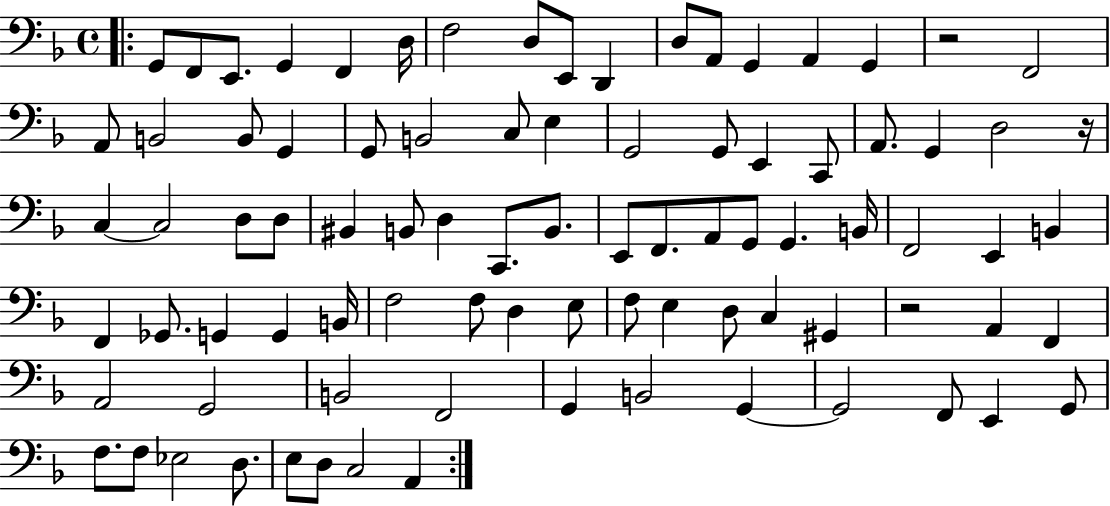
G2/e F2/e E2/e. G2/q F2/q D3/s F3/h D3/e E2/e D2/q D3/e A2/e G2/q A2/q G2/q R/h F2/h A2/e B2/h B2/e G2/q G2/e B2/h C3/e E3/q G2/h G2/e E2/q C2/e A2/e. G2/q D3/h R/s C3/q C3/h D3/e D3/e B#2/q B2/e D3/q C2/e. B2/e. E2/e F2/e. A2/e G2/e G2/q. B2/s F2/h E2/q B2/q F2/q Gb2/e. G2/q G2/q B2/s F3/h F3/e D3/q E3/e F3/e E3/q D3/e C3/q G#2/q R/h A2/q F2/q A2/h G2/h B2/h F2/h G2/q B2/h G2/q G2/h F2/e E2/q G2/e F3/e. F3/e Eb3/h D3/e. E3/e D3/e C3/h A2/q